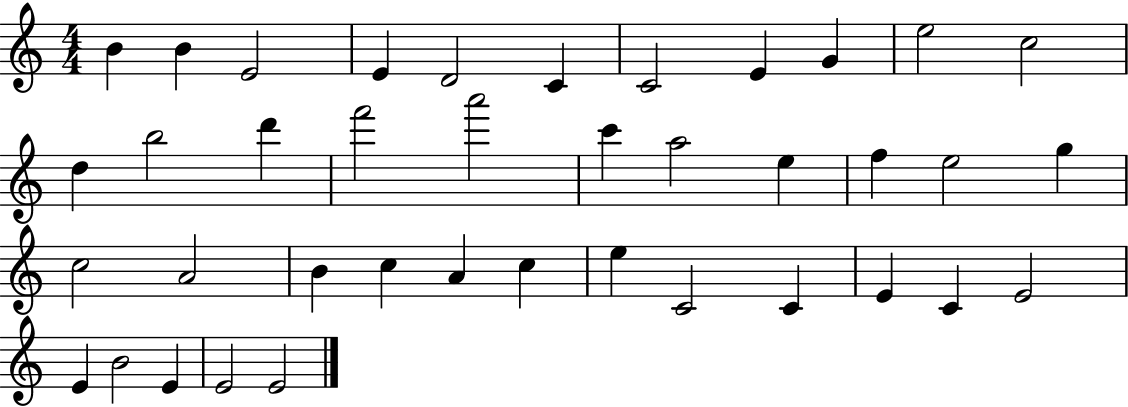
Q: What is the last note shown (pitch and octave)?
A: E4